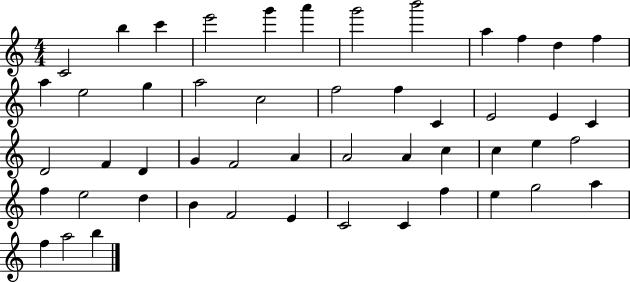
X:1
T:
M:4/4
L:1/8
K:C
C4 b2 c'2 | e'4 g'2 a'2 | g'4 b'4 | a2 f2 d2 f2 |
a2 e4 g2 | a4 c4 | f4 f2 C2 | E4 E2 C2 |
D4 F2 D2 | G2 F4 A2 | A4 A2 c2 | c2 e2 f4 |
f2 e4 d2 | B2 F4 E2 | C4 C2 f2 | e2 g4 a2 |
f2 a4 b2 |]